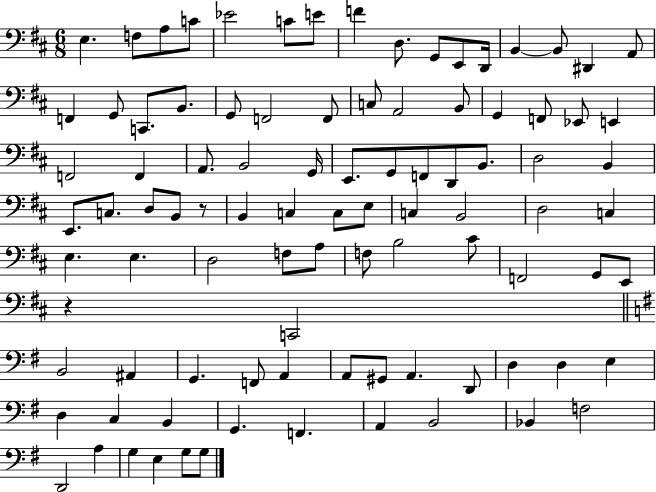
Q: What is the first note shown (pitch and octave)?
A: E3